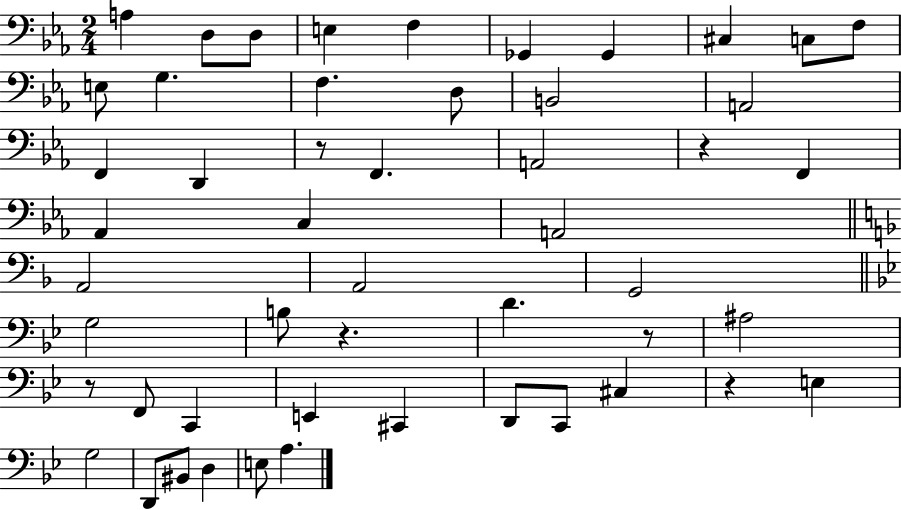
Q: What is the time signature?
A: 2/4